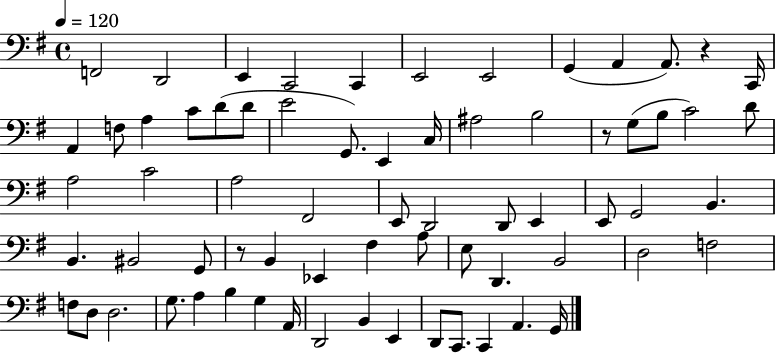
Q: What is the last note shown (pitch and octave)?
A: G2